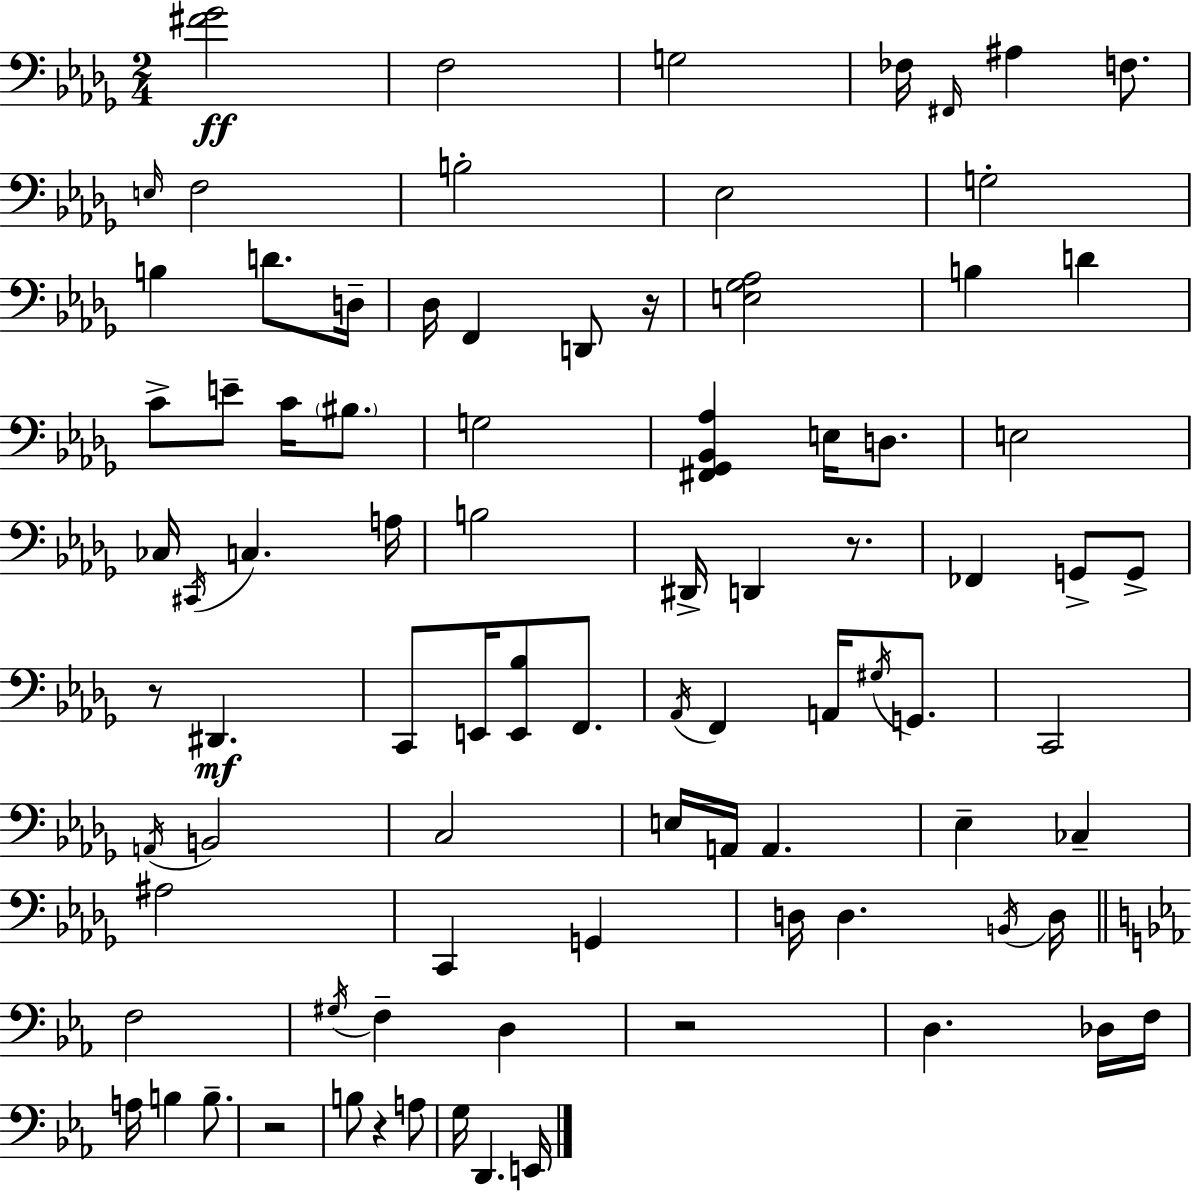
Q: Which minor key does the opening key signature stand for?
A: Bb minor